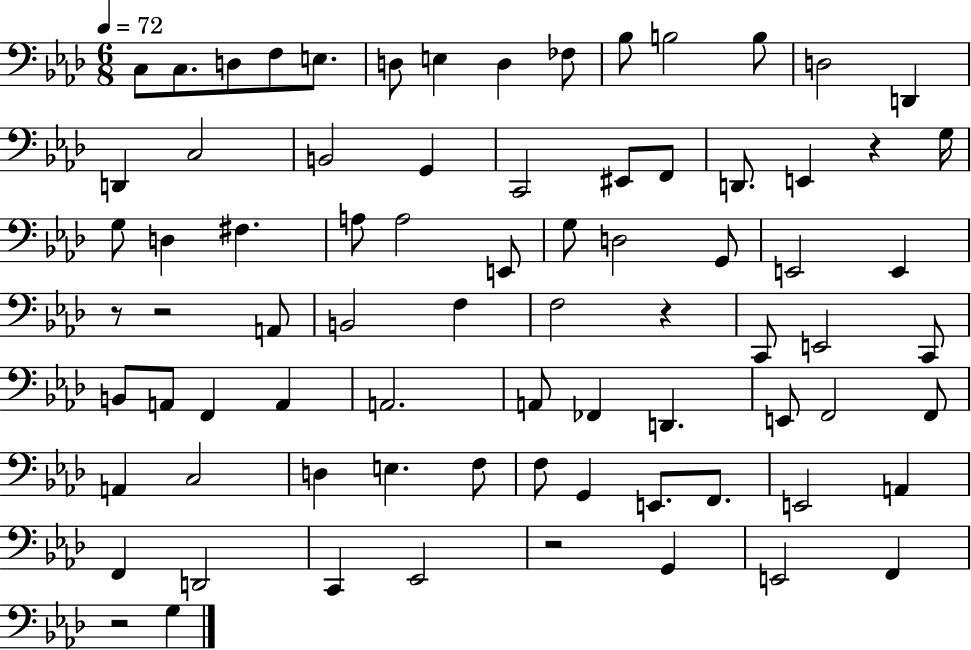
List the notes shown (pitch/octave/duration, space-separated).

C3/e C3/e. D3/e F3/e E3/e. D3/e E3/q D3/q Fb3/e Bb3/e B3/h B3/e D3/h D2/q D2/q C3/h B2/h G2/q C2/h E#2/e F2/e D2/e. E2/q R/q G3/s G3/e D3/q F#3/q. A3/e A3/h E2/e G3/e D3/h G2/e E2/h E2/q R/e R/h A2/e B2/h F3/q F3/h R/q C2/e E2/h C2/e B2/e A2/e F2/q A2/q A2/h. A2/e Fb2/q D2/q. E2/e F2/h F2/e A2/q C3/h D3/q E3/q. F3/e F3/e G2/q E2/e. F2/e. E2/h A2/q F2/q D2/h C2/q Eb2/h R/h G2/q E2/h F2/q R/h G3/q